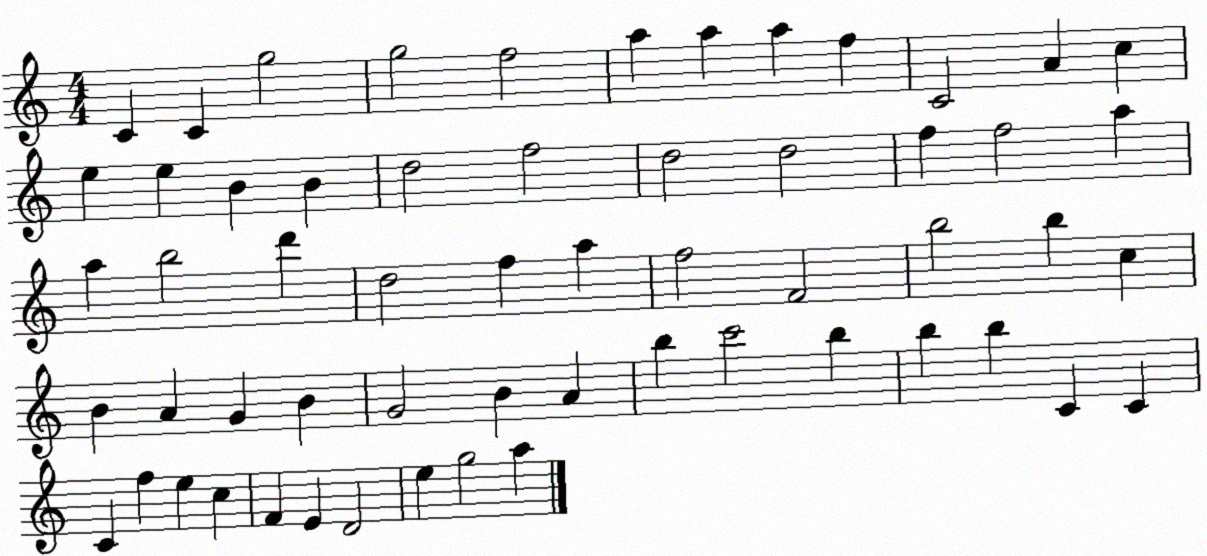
X:1
T:
M:4/4
L:1/8
K:C
C2 C2 g4 | g4 f4 | a2 a2 a2 f2 | C4 A2 c2 |
e2 e2 B2 B2 | d4 f4 | d4 d4 | f2 f4 a2 |
a2 b4 d'2 | d4 f2 a2 | f4 F4 | b4 b2 c2 |
B2 A2 G2 B2 | G4 B2 A2 | b2 c'4 b2 | b2 b2 C2 C2 |
C2 f2 e2 c2 | F2 E2 D4 | e2 g4 a2 |]